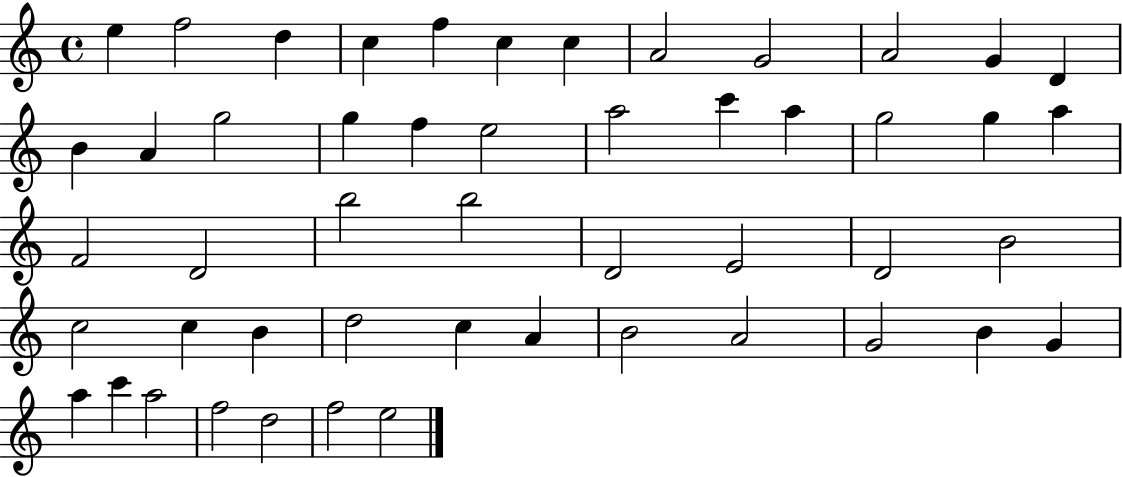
{
  \clef treble
  \time 4/4
  \defaultTimeSignature
  \key c \major
  e''4 f''2 d''4 | c''4 f''4 c''4 c''4 | a'2 g'2 | a'2 g'4 d'4 | \break b'4 a'4 g''2 | g''4 f''4 e''2 | a''2 c'''4 a''4 | g''2 g''4 a''4 | \break f'2 d'2 | b''2 b''2 | d'2 e'2 | d'2 b'2 | \break c''2 c''4 b'4 | d''2 c''4 a'4 | b'2 a'2 | g'2 b'4 g'4 | \break a''4 c'''4 a''2 | f''2 d''2 | f''2 e''2 | \bar "|."
}